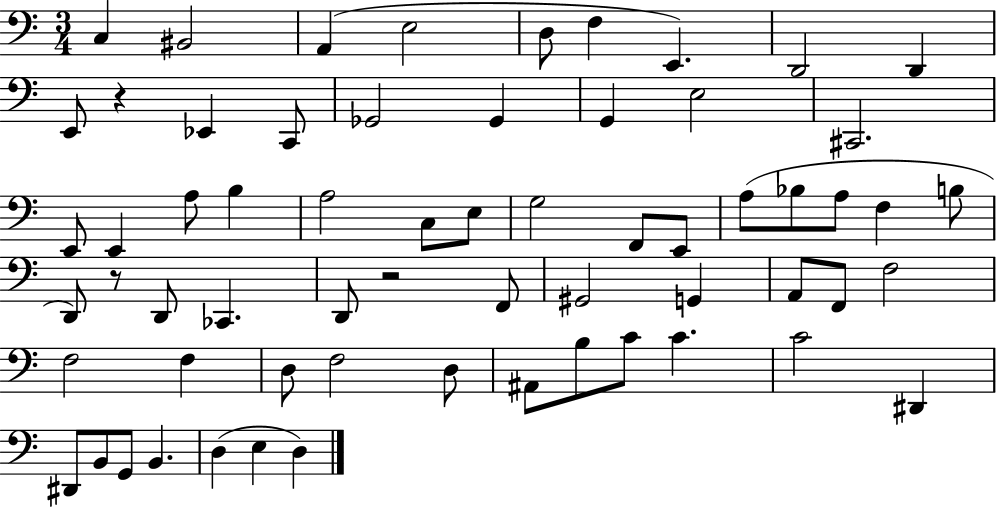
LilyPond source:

{
  \clef bass
  \numericTimeSignature
  \time 3/4
  \key c \major
  c4 bis,2 | a,4( e2 | d8 f4 e,4.) | d,2 d,4 | \break e,8 r4 ees,4 c,8 | ges,2 ges,4 | g,4 e2 | cis,2. | \break e,8 e,4 a8 b4 | a2 c8 e8 | g2 f,8 e,8 | a8( bes8 a8 f4 b8 | \break d,8) r8 d,8 ces,4. | d,8 r2 f,8 | gis,2 g,4 | a,8 f,8 f2 | \break f2 f4 | d8 f2 d8 | ais,8 b8 c'8 c'4. | c'2 dis,4 | \break dis,8 b,8 g,8 b,4. | d4( e4 d4) | \bar "|."
}